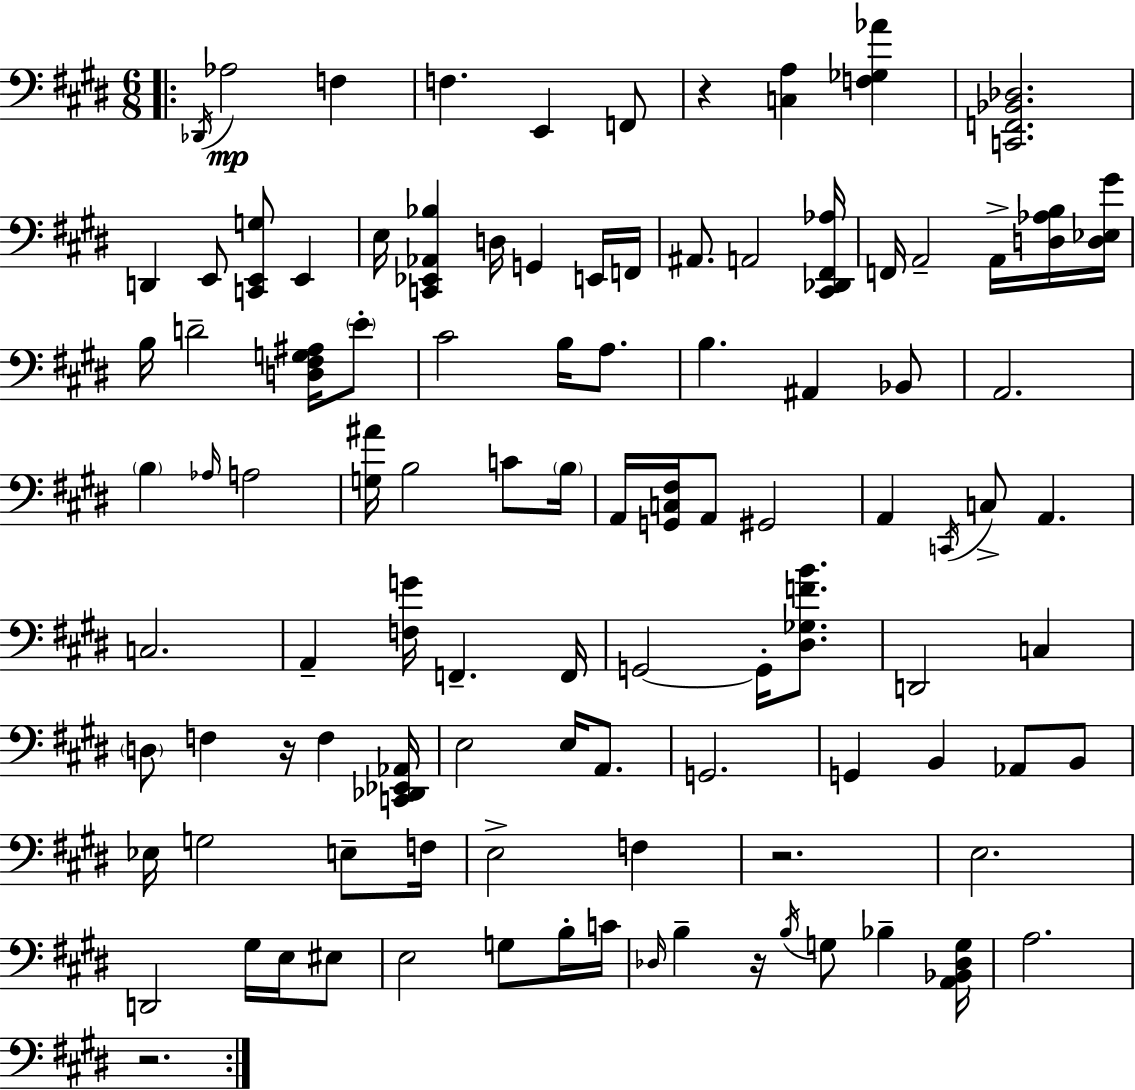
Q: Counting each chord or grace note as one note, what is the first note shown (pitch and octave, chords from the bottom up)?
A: Db2